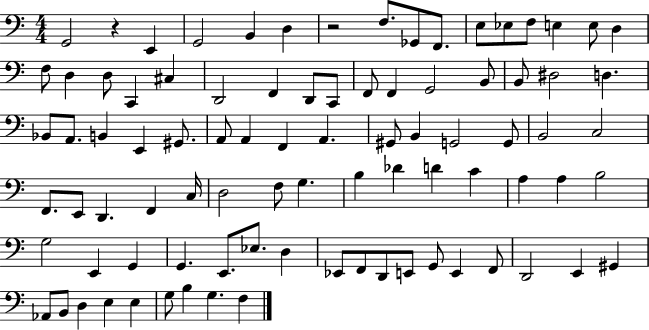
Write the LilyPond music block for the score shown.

{
  \clef bass
  \numericTimeSignature
  \time 4/4
  \key c \major
  g,2 r4 e,4 | g,2 b,4 d4 | r2 f8. ges,8 f,8. | e8 ees8 f8 e4 e8 d4 | \break f8 d4 d8 c,4 cis4 | d,2 f,4 d,8 c,8 | f,8 f,4 g,2 b,8 | b,8 dis2 d4. | \break bes,8 a,8. b,4 e,4 gis,8. | a,8 a,4 f,4 a,4. | gis,8 b,4 g,2 g,8 | b,2 c2 | \break f,8. e,8 d,4. f,4 c16 | d2 f8 g4. | b4 des'4 d'4 c'4 | a4 a4 b2 | \break g2 e,4 g,4 | g,4. e,8. ees8. d4 | ees,8 f,8 d,8 e,8 g,8 e,4 f,8 | d,2 e,4 gis,4 | \break aes,8 b,8 d4 e4 e4 | g8 b4 g4. f4 | \bar "|."
}